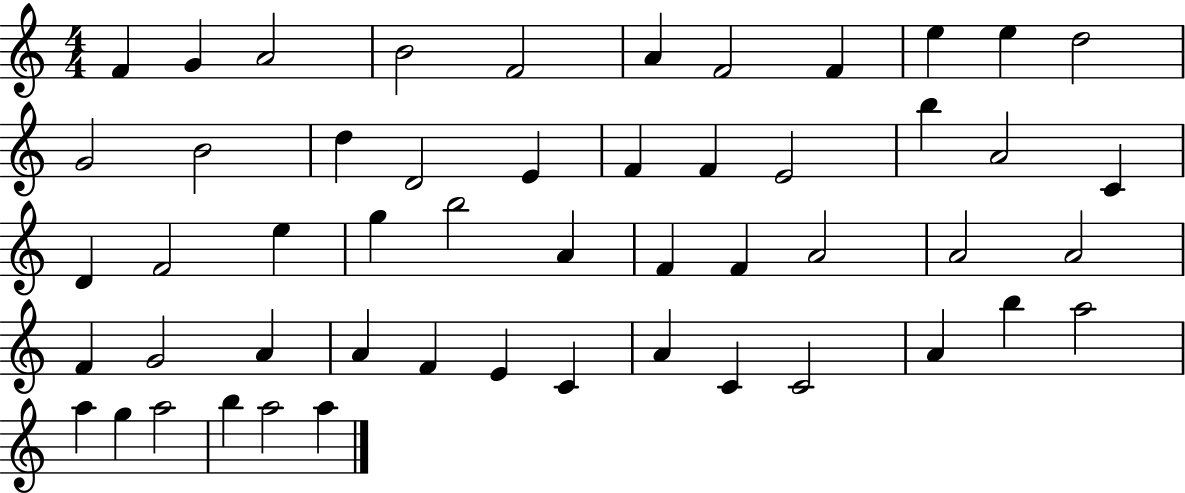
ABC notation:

X:1
T:
M:4/4
L:1/8
K:C
F2 G2 A4 | B4 F4 | A2 F4 F2 | e2 e2 d4 |
G4 B4 | d2 D4 E2 | F2 F2 E4 | b2 A4 C2 |
D2 F4 e2 | g2 b4 A2 | F2 F2 A4 | A4 A4 |
F2 G4 A2 | A2 F2 E2 C2 | A2 C2 C4 | A2 b2 a4 |
a2 g2 a4 | b2 a4 a2 |]